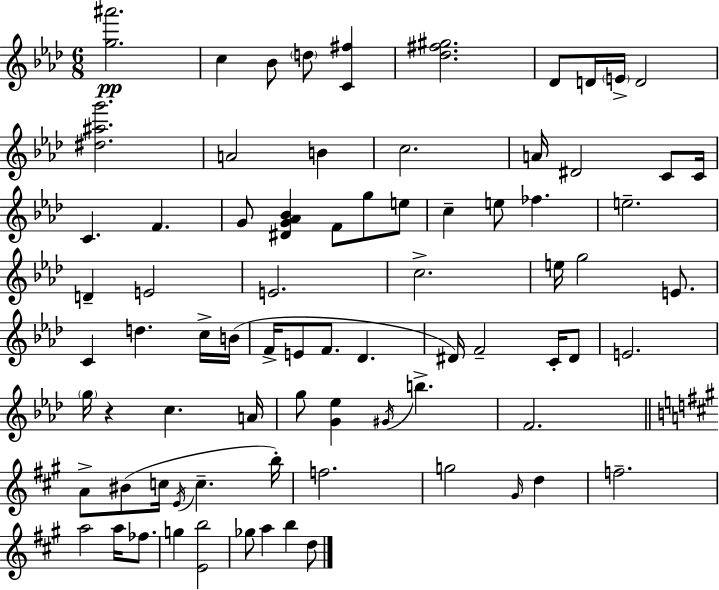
X:1
T:
M:6/8
L:1/8
K:Ab
!pp![g^a']6 | c2 B =d [C^f]2 | [d^f^g]6 | D =D/2 !accent!=E/2 =D4 |
[^d^ag']6 | =A4 =B2 | c6 | =A/2 ^D4 C C/2 |
C3 F3 | G [^DGAB]2 F g =e | !tenuto!c2 =e _f3 | !tenuto!=e6 |
!tenuto!=D2 =E4 | =E6 | !accent!c6 | =e/2 g4 =E3/2 |
C2 =d3 !accent!c/2 (=B/2 | !accent!F/2 =E F3/2 D3 | ^D/2) !tenuto!F4 .C/2 ^D | =E6 |
g/2 z2 c3 =A/2 | g [Ge]2 {/^G/2} !accent!=b3 | F6 ||
K:A
!accent!A (^B =c/2 {/E/2} !tenuto!=c3 .=b/2) | =f6 | =g4 {^G/2} d2 | !tenuto!=f6 |
a4 a/2 _f3/2 | =g2 [Eb]4 | _g a2 b2 d |]